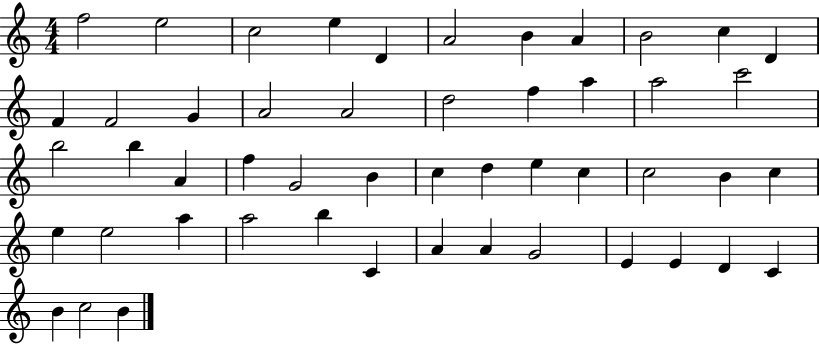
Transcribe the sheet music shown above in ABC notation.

X:1
T:
M:4/4
L:1/8
K:C
f4 e4 | c4 e2 D2 | A4 B2 A2 | B4 c2 D2 |
F2 F4 G2 | A4 A4 | d4 f2 a2 | a4 c'4 |
b4 b2 A2 | f2 G4 B2 | c2 d2 e2 c2 | c4 B2 c2 |
e2 e4 a2 | a4 b2 C2 | A2 A2 G4 | E2 E2 D2 C2 |
B2 c4 B2 |]